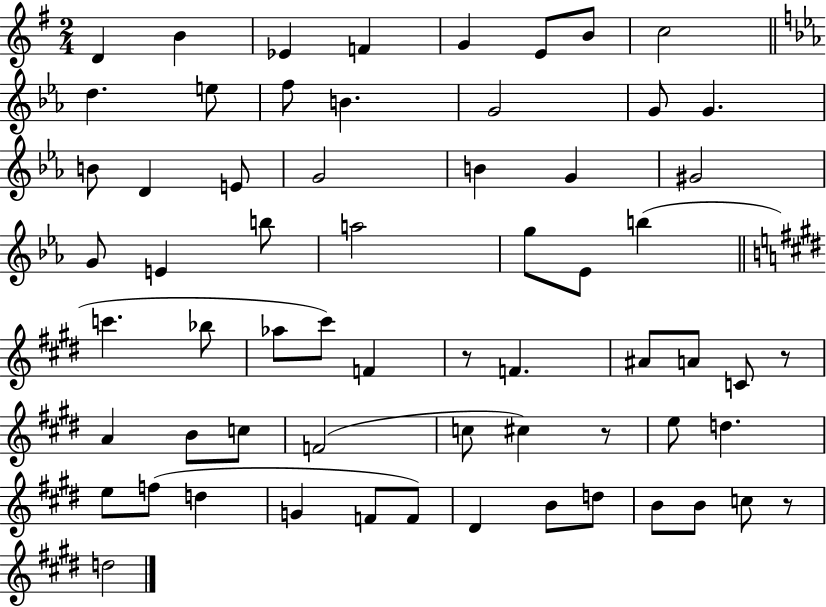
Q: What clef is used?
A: treble